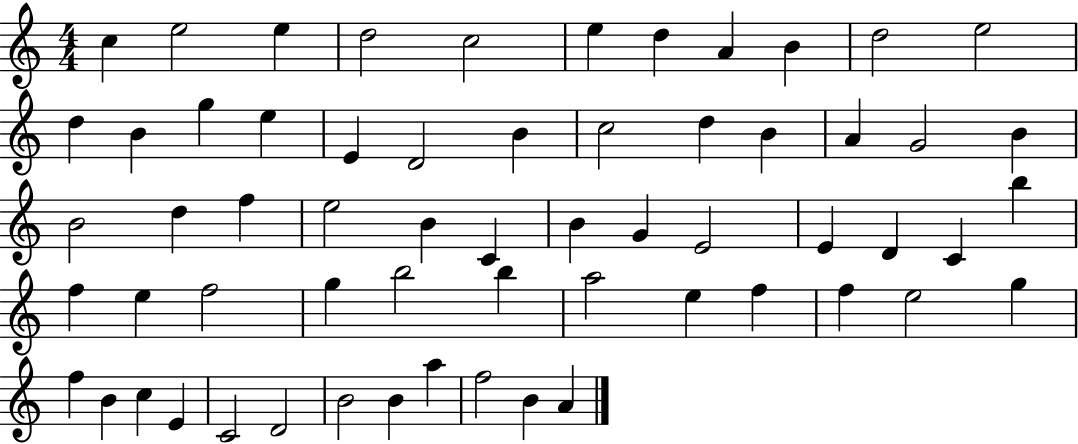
X:1
T:
M:4/4
L:1/8
K:C
c2 e4 e2 | d4 c4 | e2 d2 A2 B2 | d4 e4 |
d2 B2 g2 e2 | E2 D4 B2 | c4 d2 B2 | A2 G4 B2 |
B4 d2 f2 | e4 B2 C2 | B2 G2 E4 | E2 D2 C2 b2 |
f2 e2 f4 | g2 b4 b2 | a4 e2 f2 | f2 e4 g2 |
f2 B2 c2 E2 | C4 D4 | B4 B2 a2 | f4 B2 A2 |]